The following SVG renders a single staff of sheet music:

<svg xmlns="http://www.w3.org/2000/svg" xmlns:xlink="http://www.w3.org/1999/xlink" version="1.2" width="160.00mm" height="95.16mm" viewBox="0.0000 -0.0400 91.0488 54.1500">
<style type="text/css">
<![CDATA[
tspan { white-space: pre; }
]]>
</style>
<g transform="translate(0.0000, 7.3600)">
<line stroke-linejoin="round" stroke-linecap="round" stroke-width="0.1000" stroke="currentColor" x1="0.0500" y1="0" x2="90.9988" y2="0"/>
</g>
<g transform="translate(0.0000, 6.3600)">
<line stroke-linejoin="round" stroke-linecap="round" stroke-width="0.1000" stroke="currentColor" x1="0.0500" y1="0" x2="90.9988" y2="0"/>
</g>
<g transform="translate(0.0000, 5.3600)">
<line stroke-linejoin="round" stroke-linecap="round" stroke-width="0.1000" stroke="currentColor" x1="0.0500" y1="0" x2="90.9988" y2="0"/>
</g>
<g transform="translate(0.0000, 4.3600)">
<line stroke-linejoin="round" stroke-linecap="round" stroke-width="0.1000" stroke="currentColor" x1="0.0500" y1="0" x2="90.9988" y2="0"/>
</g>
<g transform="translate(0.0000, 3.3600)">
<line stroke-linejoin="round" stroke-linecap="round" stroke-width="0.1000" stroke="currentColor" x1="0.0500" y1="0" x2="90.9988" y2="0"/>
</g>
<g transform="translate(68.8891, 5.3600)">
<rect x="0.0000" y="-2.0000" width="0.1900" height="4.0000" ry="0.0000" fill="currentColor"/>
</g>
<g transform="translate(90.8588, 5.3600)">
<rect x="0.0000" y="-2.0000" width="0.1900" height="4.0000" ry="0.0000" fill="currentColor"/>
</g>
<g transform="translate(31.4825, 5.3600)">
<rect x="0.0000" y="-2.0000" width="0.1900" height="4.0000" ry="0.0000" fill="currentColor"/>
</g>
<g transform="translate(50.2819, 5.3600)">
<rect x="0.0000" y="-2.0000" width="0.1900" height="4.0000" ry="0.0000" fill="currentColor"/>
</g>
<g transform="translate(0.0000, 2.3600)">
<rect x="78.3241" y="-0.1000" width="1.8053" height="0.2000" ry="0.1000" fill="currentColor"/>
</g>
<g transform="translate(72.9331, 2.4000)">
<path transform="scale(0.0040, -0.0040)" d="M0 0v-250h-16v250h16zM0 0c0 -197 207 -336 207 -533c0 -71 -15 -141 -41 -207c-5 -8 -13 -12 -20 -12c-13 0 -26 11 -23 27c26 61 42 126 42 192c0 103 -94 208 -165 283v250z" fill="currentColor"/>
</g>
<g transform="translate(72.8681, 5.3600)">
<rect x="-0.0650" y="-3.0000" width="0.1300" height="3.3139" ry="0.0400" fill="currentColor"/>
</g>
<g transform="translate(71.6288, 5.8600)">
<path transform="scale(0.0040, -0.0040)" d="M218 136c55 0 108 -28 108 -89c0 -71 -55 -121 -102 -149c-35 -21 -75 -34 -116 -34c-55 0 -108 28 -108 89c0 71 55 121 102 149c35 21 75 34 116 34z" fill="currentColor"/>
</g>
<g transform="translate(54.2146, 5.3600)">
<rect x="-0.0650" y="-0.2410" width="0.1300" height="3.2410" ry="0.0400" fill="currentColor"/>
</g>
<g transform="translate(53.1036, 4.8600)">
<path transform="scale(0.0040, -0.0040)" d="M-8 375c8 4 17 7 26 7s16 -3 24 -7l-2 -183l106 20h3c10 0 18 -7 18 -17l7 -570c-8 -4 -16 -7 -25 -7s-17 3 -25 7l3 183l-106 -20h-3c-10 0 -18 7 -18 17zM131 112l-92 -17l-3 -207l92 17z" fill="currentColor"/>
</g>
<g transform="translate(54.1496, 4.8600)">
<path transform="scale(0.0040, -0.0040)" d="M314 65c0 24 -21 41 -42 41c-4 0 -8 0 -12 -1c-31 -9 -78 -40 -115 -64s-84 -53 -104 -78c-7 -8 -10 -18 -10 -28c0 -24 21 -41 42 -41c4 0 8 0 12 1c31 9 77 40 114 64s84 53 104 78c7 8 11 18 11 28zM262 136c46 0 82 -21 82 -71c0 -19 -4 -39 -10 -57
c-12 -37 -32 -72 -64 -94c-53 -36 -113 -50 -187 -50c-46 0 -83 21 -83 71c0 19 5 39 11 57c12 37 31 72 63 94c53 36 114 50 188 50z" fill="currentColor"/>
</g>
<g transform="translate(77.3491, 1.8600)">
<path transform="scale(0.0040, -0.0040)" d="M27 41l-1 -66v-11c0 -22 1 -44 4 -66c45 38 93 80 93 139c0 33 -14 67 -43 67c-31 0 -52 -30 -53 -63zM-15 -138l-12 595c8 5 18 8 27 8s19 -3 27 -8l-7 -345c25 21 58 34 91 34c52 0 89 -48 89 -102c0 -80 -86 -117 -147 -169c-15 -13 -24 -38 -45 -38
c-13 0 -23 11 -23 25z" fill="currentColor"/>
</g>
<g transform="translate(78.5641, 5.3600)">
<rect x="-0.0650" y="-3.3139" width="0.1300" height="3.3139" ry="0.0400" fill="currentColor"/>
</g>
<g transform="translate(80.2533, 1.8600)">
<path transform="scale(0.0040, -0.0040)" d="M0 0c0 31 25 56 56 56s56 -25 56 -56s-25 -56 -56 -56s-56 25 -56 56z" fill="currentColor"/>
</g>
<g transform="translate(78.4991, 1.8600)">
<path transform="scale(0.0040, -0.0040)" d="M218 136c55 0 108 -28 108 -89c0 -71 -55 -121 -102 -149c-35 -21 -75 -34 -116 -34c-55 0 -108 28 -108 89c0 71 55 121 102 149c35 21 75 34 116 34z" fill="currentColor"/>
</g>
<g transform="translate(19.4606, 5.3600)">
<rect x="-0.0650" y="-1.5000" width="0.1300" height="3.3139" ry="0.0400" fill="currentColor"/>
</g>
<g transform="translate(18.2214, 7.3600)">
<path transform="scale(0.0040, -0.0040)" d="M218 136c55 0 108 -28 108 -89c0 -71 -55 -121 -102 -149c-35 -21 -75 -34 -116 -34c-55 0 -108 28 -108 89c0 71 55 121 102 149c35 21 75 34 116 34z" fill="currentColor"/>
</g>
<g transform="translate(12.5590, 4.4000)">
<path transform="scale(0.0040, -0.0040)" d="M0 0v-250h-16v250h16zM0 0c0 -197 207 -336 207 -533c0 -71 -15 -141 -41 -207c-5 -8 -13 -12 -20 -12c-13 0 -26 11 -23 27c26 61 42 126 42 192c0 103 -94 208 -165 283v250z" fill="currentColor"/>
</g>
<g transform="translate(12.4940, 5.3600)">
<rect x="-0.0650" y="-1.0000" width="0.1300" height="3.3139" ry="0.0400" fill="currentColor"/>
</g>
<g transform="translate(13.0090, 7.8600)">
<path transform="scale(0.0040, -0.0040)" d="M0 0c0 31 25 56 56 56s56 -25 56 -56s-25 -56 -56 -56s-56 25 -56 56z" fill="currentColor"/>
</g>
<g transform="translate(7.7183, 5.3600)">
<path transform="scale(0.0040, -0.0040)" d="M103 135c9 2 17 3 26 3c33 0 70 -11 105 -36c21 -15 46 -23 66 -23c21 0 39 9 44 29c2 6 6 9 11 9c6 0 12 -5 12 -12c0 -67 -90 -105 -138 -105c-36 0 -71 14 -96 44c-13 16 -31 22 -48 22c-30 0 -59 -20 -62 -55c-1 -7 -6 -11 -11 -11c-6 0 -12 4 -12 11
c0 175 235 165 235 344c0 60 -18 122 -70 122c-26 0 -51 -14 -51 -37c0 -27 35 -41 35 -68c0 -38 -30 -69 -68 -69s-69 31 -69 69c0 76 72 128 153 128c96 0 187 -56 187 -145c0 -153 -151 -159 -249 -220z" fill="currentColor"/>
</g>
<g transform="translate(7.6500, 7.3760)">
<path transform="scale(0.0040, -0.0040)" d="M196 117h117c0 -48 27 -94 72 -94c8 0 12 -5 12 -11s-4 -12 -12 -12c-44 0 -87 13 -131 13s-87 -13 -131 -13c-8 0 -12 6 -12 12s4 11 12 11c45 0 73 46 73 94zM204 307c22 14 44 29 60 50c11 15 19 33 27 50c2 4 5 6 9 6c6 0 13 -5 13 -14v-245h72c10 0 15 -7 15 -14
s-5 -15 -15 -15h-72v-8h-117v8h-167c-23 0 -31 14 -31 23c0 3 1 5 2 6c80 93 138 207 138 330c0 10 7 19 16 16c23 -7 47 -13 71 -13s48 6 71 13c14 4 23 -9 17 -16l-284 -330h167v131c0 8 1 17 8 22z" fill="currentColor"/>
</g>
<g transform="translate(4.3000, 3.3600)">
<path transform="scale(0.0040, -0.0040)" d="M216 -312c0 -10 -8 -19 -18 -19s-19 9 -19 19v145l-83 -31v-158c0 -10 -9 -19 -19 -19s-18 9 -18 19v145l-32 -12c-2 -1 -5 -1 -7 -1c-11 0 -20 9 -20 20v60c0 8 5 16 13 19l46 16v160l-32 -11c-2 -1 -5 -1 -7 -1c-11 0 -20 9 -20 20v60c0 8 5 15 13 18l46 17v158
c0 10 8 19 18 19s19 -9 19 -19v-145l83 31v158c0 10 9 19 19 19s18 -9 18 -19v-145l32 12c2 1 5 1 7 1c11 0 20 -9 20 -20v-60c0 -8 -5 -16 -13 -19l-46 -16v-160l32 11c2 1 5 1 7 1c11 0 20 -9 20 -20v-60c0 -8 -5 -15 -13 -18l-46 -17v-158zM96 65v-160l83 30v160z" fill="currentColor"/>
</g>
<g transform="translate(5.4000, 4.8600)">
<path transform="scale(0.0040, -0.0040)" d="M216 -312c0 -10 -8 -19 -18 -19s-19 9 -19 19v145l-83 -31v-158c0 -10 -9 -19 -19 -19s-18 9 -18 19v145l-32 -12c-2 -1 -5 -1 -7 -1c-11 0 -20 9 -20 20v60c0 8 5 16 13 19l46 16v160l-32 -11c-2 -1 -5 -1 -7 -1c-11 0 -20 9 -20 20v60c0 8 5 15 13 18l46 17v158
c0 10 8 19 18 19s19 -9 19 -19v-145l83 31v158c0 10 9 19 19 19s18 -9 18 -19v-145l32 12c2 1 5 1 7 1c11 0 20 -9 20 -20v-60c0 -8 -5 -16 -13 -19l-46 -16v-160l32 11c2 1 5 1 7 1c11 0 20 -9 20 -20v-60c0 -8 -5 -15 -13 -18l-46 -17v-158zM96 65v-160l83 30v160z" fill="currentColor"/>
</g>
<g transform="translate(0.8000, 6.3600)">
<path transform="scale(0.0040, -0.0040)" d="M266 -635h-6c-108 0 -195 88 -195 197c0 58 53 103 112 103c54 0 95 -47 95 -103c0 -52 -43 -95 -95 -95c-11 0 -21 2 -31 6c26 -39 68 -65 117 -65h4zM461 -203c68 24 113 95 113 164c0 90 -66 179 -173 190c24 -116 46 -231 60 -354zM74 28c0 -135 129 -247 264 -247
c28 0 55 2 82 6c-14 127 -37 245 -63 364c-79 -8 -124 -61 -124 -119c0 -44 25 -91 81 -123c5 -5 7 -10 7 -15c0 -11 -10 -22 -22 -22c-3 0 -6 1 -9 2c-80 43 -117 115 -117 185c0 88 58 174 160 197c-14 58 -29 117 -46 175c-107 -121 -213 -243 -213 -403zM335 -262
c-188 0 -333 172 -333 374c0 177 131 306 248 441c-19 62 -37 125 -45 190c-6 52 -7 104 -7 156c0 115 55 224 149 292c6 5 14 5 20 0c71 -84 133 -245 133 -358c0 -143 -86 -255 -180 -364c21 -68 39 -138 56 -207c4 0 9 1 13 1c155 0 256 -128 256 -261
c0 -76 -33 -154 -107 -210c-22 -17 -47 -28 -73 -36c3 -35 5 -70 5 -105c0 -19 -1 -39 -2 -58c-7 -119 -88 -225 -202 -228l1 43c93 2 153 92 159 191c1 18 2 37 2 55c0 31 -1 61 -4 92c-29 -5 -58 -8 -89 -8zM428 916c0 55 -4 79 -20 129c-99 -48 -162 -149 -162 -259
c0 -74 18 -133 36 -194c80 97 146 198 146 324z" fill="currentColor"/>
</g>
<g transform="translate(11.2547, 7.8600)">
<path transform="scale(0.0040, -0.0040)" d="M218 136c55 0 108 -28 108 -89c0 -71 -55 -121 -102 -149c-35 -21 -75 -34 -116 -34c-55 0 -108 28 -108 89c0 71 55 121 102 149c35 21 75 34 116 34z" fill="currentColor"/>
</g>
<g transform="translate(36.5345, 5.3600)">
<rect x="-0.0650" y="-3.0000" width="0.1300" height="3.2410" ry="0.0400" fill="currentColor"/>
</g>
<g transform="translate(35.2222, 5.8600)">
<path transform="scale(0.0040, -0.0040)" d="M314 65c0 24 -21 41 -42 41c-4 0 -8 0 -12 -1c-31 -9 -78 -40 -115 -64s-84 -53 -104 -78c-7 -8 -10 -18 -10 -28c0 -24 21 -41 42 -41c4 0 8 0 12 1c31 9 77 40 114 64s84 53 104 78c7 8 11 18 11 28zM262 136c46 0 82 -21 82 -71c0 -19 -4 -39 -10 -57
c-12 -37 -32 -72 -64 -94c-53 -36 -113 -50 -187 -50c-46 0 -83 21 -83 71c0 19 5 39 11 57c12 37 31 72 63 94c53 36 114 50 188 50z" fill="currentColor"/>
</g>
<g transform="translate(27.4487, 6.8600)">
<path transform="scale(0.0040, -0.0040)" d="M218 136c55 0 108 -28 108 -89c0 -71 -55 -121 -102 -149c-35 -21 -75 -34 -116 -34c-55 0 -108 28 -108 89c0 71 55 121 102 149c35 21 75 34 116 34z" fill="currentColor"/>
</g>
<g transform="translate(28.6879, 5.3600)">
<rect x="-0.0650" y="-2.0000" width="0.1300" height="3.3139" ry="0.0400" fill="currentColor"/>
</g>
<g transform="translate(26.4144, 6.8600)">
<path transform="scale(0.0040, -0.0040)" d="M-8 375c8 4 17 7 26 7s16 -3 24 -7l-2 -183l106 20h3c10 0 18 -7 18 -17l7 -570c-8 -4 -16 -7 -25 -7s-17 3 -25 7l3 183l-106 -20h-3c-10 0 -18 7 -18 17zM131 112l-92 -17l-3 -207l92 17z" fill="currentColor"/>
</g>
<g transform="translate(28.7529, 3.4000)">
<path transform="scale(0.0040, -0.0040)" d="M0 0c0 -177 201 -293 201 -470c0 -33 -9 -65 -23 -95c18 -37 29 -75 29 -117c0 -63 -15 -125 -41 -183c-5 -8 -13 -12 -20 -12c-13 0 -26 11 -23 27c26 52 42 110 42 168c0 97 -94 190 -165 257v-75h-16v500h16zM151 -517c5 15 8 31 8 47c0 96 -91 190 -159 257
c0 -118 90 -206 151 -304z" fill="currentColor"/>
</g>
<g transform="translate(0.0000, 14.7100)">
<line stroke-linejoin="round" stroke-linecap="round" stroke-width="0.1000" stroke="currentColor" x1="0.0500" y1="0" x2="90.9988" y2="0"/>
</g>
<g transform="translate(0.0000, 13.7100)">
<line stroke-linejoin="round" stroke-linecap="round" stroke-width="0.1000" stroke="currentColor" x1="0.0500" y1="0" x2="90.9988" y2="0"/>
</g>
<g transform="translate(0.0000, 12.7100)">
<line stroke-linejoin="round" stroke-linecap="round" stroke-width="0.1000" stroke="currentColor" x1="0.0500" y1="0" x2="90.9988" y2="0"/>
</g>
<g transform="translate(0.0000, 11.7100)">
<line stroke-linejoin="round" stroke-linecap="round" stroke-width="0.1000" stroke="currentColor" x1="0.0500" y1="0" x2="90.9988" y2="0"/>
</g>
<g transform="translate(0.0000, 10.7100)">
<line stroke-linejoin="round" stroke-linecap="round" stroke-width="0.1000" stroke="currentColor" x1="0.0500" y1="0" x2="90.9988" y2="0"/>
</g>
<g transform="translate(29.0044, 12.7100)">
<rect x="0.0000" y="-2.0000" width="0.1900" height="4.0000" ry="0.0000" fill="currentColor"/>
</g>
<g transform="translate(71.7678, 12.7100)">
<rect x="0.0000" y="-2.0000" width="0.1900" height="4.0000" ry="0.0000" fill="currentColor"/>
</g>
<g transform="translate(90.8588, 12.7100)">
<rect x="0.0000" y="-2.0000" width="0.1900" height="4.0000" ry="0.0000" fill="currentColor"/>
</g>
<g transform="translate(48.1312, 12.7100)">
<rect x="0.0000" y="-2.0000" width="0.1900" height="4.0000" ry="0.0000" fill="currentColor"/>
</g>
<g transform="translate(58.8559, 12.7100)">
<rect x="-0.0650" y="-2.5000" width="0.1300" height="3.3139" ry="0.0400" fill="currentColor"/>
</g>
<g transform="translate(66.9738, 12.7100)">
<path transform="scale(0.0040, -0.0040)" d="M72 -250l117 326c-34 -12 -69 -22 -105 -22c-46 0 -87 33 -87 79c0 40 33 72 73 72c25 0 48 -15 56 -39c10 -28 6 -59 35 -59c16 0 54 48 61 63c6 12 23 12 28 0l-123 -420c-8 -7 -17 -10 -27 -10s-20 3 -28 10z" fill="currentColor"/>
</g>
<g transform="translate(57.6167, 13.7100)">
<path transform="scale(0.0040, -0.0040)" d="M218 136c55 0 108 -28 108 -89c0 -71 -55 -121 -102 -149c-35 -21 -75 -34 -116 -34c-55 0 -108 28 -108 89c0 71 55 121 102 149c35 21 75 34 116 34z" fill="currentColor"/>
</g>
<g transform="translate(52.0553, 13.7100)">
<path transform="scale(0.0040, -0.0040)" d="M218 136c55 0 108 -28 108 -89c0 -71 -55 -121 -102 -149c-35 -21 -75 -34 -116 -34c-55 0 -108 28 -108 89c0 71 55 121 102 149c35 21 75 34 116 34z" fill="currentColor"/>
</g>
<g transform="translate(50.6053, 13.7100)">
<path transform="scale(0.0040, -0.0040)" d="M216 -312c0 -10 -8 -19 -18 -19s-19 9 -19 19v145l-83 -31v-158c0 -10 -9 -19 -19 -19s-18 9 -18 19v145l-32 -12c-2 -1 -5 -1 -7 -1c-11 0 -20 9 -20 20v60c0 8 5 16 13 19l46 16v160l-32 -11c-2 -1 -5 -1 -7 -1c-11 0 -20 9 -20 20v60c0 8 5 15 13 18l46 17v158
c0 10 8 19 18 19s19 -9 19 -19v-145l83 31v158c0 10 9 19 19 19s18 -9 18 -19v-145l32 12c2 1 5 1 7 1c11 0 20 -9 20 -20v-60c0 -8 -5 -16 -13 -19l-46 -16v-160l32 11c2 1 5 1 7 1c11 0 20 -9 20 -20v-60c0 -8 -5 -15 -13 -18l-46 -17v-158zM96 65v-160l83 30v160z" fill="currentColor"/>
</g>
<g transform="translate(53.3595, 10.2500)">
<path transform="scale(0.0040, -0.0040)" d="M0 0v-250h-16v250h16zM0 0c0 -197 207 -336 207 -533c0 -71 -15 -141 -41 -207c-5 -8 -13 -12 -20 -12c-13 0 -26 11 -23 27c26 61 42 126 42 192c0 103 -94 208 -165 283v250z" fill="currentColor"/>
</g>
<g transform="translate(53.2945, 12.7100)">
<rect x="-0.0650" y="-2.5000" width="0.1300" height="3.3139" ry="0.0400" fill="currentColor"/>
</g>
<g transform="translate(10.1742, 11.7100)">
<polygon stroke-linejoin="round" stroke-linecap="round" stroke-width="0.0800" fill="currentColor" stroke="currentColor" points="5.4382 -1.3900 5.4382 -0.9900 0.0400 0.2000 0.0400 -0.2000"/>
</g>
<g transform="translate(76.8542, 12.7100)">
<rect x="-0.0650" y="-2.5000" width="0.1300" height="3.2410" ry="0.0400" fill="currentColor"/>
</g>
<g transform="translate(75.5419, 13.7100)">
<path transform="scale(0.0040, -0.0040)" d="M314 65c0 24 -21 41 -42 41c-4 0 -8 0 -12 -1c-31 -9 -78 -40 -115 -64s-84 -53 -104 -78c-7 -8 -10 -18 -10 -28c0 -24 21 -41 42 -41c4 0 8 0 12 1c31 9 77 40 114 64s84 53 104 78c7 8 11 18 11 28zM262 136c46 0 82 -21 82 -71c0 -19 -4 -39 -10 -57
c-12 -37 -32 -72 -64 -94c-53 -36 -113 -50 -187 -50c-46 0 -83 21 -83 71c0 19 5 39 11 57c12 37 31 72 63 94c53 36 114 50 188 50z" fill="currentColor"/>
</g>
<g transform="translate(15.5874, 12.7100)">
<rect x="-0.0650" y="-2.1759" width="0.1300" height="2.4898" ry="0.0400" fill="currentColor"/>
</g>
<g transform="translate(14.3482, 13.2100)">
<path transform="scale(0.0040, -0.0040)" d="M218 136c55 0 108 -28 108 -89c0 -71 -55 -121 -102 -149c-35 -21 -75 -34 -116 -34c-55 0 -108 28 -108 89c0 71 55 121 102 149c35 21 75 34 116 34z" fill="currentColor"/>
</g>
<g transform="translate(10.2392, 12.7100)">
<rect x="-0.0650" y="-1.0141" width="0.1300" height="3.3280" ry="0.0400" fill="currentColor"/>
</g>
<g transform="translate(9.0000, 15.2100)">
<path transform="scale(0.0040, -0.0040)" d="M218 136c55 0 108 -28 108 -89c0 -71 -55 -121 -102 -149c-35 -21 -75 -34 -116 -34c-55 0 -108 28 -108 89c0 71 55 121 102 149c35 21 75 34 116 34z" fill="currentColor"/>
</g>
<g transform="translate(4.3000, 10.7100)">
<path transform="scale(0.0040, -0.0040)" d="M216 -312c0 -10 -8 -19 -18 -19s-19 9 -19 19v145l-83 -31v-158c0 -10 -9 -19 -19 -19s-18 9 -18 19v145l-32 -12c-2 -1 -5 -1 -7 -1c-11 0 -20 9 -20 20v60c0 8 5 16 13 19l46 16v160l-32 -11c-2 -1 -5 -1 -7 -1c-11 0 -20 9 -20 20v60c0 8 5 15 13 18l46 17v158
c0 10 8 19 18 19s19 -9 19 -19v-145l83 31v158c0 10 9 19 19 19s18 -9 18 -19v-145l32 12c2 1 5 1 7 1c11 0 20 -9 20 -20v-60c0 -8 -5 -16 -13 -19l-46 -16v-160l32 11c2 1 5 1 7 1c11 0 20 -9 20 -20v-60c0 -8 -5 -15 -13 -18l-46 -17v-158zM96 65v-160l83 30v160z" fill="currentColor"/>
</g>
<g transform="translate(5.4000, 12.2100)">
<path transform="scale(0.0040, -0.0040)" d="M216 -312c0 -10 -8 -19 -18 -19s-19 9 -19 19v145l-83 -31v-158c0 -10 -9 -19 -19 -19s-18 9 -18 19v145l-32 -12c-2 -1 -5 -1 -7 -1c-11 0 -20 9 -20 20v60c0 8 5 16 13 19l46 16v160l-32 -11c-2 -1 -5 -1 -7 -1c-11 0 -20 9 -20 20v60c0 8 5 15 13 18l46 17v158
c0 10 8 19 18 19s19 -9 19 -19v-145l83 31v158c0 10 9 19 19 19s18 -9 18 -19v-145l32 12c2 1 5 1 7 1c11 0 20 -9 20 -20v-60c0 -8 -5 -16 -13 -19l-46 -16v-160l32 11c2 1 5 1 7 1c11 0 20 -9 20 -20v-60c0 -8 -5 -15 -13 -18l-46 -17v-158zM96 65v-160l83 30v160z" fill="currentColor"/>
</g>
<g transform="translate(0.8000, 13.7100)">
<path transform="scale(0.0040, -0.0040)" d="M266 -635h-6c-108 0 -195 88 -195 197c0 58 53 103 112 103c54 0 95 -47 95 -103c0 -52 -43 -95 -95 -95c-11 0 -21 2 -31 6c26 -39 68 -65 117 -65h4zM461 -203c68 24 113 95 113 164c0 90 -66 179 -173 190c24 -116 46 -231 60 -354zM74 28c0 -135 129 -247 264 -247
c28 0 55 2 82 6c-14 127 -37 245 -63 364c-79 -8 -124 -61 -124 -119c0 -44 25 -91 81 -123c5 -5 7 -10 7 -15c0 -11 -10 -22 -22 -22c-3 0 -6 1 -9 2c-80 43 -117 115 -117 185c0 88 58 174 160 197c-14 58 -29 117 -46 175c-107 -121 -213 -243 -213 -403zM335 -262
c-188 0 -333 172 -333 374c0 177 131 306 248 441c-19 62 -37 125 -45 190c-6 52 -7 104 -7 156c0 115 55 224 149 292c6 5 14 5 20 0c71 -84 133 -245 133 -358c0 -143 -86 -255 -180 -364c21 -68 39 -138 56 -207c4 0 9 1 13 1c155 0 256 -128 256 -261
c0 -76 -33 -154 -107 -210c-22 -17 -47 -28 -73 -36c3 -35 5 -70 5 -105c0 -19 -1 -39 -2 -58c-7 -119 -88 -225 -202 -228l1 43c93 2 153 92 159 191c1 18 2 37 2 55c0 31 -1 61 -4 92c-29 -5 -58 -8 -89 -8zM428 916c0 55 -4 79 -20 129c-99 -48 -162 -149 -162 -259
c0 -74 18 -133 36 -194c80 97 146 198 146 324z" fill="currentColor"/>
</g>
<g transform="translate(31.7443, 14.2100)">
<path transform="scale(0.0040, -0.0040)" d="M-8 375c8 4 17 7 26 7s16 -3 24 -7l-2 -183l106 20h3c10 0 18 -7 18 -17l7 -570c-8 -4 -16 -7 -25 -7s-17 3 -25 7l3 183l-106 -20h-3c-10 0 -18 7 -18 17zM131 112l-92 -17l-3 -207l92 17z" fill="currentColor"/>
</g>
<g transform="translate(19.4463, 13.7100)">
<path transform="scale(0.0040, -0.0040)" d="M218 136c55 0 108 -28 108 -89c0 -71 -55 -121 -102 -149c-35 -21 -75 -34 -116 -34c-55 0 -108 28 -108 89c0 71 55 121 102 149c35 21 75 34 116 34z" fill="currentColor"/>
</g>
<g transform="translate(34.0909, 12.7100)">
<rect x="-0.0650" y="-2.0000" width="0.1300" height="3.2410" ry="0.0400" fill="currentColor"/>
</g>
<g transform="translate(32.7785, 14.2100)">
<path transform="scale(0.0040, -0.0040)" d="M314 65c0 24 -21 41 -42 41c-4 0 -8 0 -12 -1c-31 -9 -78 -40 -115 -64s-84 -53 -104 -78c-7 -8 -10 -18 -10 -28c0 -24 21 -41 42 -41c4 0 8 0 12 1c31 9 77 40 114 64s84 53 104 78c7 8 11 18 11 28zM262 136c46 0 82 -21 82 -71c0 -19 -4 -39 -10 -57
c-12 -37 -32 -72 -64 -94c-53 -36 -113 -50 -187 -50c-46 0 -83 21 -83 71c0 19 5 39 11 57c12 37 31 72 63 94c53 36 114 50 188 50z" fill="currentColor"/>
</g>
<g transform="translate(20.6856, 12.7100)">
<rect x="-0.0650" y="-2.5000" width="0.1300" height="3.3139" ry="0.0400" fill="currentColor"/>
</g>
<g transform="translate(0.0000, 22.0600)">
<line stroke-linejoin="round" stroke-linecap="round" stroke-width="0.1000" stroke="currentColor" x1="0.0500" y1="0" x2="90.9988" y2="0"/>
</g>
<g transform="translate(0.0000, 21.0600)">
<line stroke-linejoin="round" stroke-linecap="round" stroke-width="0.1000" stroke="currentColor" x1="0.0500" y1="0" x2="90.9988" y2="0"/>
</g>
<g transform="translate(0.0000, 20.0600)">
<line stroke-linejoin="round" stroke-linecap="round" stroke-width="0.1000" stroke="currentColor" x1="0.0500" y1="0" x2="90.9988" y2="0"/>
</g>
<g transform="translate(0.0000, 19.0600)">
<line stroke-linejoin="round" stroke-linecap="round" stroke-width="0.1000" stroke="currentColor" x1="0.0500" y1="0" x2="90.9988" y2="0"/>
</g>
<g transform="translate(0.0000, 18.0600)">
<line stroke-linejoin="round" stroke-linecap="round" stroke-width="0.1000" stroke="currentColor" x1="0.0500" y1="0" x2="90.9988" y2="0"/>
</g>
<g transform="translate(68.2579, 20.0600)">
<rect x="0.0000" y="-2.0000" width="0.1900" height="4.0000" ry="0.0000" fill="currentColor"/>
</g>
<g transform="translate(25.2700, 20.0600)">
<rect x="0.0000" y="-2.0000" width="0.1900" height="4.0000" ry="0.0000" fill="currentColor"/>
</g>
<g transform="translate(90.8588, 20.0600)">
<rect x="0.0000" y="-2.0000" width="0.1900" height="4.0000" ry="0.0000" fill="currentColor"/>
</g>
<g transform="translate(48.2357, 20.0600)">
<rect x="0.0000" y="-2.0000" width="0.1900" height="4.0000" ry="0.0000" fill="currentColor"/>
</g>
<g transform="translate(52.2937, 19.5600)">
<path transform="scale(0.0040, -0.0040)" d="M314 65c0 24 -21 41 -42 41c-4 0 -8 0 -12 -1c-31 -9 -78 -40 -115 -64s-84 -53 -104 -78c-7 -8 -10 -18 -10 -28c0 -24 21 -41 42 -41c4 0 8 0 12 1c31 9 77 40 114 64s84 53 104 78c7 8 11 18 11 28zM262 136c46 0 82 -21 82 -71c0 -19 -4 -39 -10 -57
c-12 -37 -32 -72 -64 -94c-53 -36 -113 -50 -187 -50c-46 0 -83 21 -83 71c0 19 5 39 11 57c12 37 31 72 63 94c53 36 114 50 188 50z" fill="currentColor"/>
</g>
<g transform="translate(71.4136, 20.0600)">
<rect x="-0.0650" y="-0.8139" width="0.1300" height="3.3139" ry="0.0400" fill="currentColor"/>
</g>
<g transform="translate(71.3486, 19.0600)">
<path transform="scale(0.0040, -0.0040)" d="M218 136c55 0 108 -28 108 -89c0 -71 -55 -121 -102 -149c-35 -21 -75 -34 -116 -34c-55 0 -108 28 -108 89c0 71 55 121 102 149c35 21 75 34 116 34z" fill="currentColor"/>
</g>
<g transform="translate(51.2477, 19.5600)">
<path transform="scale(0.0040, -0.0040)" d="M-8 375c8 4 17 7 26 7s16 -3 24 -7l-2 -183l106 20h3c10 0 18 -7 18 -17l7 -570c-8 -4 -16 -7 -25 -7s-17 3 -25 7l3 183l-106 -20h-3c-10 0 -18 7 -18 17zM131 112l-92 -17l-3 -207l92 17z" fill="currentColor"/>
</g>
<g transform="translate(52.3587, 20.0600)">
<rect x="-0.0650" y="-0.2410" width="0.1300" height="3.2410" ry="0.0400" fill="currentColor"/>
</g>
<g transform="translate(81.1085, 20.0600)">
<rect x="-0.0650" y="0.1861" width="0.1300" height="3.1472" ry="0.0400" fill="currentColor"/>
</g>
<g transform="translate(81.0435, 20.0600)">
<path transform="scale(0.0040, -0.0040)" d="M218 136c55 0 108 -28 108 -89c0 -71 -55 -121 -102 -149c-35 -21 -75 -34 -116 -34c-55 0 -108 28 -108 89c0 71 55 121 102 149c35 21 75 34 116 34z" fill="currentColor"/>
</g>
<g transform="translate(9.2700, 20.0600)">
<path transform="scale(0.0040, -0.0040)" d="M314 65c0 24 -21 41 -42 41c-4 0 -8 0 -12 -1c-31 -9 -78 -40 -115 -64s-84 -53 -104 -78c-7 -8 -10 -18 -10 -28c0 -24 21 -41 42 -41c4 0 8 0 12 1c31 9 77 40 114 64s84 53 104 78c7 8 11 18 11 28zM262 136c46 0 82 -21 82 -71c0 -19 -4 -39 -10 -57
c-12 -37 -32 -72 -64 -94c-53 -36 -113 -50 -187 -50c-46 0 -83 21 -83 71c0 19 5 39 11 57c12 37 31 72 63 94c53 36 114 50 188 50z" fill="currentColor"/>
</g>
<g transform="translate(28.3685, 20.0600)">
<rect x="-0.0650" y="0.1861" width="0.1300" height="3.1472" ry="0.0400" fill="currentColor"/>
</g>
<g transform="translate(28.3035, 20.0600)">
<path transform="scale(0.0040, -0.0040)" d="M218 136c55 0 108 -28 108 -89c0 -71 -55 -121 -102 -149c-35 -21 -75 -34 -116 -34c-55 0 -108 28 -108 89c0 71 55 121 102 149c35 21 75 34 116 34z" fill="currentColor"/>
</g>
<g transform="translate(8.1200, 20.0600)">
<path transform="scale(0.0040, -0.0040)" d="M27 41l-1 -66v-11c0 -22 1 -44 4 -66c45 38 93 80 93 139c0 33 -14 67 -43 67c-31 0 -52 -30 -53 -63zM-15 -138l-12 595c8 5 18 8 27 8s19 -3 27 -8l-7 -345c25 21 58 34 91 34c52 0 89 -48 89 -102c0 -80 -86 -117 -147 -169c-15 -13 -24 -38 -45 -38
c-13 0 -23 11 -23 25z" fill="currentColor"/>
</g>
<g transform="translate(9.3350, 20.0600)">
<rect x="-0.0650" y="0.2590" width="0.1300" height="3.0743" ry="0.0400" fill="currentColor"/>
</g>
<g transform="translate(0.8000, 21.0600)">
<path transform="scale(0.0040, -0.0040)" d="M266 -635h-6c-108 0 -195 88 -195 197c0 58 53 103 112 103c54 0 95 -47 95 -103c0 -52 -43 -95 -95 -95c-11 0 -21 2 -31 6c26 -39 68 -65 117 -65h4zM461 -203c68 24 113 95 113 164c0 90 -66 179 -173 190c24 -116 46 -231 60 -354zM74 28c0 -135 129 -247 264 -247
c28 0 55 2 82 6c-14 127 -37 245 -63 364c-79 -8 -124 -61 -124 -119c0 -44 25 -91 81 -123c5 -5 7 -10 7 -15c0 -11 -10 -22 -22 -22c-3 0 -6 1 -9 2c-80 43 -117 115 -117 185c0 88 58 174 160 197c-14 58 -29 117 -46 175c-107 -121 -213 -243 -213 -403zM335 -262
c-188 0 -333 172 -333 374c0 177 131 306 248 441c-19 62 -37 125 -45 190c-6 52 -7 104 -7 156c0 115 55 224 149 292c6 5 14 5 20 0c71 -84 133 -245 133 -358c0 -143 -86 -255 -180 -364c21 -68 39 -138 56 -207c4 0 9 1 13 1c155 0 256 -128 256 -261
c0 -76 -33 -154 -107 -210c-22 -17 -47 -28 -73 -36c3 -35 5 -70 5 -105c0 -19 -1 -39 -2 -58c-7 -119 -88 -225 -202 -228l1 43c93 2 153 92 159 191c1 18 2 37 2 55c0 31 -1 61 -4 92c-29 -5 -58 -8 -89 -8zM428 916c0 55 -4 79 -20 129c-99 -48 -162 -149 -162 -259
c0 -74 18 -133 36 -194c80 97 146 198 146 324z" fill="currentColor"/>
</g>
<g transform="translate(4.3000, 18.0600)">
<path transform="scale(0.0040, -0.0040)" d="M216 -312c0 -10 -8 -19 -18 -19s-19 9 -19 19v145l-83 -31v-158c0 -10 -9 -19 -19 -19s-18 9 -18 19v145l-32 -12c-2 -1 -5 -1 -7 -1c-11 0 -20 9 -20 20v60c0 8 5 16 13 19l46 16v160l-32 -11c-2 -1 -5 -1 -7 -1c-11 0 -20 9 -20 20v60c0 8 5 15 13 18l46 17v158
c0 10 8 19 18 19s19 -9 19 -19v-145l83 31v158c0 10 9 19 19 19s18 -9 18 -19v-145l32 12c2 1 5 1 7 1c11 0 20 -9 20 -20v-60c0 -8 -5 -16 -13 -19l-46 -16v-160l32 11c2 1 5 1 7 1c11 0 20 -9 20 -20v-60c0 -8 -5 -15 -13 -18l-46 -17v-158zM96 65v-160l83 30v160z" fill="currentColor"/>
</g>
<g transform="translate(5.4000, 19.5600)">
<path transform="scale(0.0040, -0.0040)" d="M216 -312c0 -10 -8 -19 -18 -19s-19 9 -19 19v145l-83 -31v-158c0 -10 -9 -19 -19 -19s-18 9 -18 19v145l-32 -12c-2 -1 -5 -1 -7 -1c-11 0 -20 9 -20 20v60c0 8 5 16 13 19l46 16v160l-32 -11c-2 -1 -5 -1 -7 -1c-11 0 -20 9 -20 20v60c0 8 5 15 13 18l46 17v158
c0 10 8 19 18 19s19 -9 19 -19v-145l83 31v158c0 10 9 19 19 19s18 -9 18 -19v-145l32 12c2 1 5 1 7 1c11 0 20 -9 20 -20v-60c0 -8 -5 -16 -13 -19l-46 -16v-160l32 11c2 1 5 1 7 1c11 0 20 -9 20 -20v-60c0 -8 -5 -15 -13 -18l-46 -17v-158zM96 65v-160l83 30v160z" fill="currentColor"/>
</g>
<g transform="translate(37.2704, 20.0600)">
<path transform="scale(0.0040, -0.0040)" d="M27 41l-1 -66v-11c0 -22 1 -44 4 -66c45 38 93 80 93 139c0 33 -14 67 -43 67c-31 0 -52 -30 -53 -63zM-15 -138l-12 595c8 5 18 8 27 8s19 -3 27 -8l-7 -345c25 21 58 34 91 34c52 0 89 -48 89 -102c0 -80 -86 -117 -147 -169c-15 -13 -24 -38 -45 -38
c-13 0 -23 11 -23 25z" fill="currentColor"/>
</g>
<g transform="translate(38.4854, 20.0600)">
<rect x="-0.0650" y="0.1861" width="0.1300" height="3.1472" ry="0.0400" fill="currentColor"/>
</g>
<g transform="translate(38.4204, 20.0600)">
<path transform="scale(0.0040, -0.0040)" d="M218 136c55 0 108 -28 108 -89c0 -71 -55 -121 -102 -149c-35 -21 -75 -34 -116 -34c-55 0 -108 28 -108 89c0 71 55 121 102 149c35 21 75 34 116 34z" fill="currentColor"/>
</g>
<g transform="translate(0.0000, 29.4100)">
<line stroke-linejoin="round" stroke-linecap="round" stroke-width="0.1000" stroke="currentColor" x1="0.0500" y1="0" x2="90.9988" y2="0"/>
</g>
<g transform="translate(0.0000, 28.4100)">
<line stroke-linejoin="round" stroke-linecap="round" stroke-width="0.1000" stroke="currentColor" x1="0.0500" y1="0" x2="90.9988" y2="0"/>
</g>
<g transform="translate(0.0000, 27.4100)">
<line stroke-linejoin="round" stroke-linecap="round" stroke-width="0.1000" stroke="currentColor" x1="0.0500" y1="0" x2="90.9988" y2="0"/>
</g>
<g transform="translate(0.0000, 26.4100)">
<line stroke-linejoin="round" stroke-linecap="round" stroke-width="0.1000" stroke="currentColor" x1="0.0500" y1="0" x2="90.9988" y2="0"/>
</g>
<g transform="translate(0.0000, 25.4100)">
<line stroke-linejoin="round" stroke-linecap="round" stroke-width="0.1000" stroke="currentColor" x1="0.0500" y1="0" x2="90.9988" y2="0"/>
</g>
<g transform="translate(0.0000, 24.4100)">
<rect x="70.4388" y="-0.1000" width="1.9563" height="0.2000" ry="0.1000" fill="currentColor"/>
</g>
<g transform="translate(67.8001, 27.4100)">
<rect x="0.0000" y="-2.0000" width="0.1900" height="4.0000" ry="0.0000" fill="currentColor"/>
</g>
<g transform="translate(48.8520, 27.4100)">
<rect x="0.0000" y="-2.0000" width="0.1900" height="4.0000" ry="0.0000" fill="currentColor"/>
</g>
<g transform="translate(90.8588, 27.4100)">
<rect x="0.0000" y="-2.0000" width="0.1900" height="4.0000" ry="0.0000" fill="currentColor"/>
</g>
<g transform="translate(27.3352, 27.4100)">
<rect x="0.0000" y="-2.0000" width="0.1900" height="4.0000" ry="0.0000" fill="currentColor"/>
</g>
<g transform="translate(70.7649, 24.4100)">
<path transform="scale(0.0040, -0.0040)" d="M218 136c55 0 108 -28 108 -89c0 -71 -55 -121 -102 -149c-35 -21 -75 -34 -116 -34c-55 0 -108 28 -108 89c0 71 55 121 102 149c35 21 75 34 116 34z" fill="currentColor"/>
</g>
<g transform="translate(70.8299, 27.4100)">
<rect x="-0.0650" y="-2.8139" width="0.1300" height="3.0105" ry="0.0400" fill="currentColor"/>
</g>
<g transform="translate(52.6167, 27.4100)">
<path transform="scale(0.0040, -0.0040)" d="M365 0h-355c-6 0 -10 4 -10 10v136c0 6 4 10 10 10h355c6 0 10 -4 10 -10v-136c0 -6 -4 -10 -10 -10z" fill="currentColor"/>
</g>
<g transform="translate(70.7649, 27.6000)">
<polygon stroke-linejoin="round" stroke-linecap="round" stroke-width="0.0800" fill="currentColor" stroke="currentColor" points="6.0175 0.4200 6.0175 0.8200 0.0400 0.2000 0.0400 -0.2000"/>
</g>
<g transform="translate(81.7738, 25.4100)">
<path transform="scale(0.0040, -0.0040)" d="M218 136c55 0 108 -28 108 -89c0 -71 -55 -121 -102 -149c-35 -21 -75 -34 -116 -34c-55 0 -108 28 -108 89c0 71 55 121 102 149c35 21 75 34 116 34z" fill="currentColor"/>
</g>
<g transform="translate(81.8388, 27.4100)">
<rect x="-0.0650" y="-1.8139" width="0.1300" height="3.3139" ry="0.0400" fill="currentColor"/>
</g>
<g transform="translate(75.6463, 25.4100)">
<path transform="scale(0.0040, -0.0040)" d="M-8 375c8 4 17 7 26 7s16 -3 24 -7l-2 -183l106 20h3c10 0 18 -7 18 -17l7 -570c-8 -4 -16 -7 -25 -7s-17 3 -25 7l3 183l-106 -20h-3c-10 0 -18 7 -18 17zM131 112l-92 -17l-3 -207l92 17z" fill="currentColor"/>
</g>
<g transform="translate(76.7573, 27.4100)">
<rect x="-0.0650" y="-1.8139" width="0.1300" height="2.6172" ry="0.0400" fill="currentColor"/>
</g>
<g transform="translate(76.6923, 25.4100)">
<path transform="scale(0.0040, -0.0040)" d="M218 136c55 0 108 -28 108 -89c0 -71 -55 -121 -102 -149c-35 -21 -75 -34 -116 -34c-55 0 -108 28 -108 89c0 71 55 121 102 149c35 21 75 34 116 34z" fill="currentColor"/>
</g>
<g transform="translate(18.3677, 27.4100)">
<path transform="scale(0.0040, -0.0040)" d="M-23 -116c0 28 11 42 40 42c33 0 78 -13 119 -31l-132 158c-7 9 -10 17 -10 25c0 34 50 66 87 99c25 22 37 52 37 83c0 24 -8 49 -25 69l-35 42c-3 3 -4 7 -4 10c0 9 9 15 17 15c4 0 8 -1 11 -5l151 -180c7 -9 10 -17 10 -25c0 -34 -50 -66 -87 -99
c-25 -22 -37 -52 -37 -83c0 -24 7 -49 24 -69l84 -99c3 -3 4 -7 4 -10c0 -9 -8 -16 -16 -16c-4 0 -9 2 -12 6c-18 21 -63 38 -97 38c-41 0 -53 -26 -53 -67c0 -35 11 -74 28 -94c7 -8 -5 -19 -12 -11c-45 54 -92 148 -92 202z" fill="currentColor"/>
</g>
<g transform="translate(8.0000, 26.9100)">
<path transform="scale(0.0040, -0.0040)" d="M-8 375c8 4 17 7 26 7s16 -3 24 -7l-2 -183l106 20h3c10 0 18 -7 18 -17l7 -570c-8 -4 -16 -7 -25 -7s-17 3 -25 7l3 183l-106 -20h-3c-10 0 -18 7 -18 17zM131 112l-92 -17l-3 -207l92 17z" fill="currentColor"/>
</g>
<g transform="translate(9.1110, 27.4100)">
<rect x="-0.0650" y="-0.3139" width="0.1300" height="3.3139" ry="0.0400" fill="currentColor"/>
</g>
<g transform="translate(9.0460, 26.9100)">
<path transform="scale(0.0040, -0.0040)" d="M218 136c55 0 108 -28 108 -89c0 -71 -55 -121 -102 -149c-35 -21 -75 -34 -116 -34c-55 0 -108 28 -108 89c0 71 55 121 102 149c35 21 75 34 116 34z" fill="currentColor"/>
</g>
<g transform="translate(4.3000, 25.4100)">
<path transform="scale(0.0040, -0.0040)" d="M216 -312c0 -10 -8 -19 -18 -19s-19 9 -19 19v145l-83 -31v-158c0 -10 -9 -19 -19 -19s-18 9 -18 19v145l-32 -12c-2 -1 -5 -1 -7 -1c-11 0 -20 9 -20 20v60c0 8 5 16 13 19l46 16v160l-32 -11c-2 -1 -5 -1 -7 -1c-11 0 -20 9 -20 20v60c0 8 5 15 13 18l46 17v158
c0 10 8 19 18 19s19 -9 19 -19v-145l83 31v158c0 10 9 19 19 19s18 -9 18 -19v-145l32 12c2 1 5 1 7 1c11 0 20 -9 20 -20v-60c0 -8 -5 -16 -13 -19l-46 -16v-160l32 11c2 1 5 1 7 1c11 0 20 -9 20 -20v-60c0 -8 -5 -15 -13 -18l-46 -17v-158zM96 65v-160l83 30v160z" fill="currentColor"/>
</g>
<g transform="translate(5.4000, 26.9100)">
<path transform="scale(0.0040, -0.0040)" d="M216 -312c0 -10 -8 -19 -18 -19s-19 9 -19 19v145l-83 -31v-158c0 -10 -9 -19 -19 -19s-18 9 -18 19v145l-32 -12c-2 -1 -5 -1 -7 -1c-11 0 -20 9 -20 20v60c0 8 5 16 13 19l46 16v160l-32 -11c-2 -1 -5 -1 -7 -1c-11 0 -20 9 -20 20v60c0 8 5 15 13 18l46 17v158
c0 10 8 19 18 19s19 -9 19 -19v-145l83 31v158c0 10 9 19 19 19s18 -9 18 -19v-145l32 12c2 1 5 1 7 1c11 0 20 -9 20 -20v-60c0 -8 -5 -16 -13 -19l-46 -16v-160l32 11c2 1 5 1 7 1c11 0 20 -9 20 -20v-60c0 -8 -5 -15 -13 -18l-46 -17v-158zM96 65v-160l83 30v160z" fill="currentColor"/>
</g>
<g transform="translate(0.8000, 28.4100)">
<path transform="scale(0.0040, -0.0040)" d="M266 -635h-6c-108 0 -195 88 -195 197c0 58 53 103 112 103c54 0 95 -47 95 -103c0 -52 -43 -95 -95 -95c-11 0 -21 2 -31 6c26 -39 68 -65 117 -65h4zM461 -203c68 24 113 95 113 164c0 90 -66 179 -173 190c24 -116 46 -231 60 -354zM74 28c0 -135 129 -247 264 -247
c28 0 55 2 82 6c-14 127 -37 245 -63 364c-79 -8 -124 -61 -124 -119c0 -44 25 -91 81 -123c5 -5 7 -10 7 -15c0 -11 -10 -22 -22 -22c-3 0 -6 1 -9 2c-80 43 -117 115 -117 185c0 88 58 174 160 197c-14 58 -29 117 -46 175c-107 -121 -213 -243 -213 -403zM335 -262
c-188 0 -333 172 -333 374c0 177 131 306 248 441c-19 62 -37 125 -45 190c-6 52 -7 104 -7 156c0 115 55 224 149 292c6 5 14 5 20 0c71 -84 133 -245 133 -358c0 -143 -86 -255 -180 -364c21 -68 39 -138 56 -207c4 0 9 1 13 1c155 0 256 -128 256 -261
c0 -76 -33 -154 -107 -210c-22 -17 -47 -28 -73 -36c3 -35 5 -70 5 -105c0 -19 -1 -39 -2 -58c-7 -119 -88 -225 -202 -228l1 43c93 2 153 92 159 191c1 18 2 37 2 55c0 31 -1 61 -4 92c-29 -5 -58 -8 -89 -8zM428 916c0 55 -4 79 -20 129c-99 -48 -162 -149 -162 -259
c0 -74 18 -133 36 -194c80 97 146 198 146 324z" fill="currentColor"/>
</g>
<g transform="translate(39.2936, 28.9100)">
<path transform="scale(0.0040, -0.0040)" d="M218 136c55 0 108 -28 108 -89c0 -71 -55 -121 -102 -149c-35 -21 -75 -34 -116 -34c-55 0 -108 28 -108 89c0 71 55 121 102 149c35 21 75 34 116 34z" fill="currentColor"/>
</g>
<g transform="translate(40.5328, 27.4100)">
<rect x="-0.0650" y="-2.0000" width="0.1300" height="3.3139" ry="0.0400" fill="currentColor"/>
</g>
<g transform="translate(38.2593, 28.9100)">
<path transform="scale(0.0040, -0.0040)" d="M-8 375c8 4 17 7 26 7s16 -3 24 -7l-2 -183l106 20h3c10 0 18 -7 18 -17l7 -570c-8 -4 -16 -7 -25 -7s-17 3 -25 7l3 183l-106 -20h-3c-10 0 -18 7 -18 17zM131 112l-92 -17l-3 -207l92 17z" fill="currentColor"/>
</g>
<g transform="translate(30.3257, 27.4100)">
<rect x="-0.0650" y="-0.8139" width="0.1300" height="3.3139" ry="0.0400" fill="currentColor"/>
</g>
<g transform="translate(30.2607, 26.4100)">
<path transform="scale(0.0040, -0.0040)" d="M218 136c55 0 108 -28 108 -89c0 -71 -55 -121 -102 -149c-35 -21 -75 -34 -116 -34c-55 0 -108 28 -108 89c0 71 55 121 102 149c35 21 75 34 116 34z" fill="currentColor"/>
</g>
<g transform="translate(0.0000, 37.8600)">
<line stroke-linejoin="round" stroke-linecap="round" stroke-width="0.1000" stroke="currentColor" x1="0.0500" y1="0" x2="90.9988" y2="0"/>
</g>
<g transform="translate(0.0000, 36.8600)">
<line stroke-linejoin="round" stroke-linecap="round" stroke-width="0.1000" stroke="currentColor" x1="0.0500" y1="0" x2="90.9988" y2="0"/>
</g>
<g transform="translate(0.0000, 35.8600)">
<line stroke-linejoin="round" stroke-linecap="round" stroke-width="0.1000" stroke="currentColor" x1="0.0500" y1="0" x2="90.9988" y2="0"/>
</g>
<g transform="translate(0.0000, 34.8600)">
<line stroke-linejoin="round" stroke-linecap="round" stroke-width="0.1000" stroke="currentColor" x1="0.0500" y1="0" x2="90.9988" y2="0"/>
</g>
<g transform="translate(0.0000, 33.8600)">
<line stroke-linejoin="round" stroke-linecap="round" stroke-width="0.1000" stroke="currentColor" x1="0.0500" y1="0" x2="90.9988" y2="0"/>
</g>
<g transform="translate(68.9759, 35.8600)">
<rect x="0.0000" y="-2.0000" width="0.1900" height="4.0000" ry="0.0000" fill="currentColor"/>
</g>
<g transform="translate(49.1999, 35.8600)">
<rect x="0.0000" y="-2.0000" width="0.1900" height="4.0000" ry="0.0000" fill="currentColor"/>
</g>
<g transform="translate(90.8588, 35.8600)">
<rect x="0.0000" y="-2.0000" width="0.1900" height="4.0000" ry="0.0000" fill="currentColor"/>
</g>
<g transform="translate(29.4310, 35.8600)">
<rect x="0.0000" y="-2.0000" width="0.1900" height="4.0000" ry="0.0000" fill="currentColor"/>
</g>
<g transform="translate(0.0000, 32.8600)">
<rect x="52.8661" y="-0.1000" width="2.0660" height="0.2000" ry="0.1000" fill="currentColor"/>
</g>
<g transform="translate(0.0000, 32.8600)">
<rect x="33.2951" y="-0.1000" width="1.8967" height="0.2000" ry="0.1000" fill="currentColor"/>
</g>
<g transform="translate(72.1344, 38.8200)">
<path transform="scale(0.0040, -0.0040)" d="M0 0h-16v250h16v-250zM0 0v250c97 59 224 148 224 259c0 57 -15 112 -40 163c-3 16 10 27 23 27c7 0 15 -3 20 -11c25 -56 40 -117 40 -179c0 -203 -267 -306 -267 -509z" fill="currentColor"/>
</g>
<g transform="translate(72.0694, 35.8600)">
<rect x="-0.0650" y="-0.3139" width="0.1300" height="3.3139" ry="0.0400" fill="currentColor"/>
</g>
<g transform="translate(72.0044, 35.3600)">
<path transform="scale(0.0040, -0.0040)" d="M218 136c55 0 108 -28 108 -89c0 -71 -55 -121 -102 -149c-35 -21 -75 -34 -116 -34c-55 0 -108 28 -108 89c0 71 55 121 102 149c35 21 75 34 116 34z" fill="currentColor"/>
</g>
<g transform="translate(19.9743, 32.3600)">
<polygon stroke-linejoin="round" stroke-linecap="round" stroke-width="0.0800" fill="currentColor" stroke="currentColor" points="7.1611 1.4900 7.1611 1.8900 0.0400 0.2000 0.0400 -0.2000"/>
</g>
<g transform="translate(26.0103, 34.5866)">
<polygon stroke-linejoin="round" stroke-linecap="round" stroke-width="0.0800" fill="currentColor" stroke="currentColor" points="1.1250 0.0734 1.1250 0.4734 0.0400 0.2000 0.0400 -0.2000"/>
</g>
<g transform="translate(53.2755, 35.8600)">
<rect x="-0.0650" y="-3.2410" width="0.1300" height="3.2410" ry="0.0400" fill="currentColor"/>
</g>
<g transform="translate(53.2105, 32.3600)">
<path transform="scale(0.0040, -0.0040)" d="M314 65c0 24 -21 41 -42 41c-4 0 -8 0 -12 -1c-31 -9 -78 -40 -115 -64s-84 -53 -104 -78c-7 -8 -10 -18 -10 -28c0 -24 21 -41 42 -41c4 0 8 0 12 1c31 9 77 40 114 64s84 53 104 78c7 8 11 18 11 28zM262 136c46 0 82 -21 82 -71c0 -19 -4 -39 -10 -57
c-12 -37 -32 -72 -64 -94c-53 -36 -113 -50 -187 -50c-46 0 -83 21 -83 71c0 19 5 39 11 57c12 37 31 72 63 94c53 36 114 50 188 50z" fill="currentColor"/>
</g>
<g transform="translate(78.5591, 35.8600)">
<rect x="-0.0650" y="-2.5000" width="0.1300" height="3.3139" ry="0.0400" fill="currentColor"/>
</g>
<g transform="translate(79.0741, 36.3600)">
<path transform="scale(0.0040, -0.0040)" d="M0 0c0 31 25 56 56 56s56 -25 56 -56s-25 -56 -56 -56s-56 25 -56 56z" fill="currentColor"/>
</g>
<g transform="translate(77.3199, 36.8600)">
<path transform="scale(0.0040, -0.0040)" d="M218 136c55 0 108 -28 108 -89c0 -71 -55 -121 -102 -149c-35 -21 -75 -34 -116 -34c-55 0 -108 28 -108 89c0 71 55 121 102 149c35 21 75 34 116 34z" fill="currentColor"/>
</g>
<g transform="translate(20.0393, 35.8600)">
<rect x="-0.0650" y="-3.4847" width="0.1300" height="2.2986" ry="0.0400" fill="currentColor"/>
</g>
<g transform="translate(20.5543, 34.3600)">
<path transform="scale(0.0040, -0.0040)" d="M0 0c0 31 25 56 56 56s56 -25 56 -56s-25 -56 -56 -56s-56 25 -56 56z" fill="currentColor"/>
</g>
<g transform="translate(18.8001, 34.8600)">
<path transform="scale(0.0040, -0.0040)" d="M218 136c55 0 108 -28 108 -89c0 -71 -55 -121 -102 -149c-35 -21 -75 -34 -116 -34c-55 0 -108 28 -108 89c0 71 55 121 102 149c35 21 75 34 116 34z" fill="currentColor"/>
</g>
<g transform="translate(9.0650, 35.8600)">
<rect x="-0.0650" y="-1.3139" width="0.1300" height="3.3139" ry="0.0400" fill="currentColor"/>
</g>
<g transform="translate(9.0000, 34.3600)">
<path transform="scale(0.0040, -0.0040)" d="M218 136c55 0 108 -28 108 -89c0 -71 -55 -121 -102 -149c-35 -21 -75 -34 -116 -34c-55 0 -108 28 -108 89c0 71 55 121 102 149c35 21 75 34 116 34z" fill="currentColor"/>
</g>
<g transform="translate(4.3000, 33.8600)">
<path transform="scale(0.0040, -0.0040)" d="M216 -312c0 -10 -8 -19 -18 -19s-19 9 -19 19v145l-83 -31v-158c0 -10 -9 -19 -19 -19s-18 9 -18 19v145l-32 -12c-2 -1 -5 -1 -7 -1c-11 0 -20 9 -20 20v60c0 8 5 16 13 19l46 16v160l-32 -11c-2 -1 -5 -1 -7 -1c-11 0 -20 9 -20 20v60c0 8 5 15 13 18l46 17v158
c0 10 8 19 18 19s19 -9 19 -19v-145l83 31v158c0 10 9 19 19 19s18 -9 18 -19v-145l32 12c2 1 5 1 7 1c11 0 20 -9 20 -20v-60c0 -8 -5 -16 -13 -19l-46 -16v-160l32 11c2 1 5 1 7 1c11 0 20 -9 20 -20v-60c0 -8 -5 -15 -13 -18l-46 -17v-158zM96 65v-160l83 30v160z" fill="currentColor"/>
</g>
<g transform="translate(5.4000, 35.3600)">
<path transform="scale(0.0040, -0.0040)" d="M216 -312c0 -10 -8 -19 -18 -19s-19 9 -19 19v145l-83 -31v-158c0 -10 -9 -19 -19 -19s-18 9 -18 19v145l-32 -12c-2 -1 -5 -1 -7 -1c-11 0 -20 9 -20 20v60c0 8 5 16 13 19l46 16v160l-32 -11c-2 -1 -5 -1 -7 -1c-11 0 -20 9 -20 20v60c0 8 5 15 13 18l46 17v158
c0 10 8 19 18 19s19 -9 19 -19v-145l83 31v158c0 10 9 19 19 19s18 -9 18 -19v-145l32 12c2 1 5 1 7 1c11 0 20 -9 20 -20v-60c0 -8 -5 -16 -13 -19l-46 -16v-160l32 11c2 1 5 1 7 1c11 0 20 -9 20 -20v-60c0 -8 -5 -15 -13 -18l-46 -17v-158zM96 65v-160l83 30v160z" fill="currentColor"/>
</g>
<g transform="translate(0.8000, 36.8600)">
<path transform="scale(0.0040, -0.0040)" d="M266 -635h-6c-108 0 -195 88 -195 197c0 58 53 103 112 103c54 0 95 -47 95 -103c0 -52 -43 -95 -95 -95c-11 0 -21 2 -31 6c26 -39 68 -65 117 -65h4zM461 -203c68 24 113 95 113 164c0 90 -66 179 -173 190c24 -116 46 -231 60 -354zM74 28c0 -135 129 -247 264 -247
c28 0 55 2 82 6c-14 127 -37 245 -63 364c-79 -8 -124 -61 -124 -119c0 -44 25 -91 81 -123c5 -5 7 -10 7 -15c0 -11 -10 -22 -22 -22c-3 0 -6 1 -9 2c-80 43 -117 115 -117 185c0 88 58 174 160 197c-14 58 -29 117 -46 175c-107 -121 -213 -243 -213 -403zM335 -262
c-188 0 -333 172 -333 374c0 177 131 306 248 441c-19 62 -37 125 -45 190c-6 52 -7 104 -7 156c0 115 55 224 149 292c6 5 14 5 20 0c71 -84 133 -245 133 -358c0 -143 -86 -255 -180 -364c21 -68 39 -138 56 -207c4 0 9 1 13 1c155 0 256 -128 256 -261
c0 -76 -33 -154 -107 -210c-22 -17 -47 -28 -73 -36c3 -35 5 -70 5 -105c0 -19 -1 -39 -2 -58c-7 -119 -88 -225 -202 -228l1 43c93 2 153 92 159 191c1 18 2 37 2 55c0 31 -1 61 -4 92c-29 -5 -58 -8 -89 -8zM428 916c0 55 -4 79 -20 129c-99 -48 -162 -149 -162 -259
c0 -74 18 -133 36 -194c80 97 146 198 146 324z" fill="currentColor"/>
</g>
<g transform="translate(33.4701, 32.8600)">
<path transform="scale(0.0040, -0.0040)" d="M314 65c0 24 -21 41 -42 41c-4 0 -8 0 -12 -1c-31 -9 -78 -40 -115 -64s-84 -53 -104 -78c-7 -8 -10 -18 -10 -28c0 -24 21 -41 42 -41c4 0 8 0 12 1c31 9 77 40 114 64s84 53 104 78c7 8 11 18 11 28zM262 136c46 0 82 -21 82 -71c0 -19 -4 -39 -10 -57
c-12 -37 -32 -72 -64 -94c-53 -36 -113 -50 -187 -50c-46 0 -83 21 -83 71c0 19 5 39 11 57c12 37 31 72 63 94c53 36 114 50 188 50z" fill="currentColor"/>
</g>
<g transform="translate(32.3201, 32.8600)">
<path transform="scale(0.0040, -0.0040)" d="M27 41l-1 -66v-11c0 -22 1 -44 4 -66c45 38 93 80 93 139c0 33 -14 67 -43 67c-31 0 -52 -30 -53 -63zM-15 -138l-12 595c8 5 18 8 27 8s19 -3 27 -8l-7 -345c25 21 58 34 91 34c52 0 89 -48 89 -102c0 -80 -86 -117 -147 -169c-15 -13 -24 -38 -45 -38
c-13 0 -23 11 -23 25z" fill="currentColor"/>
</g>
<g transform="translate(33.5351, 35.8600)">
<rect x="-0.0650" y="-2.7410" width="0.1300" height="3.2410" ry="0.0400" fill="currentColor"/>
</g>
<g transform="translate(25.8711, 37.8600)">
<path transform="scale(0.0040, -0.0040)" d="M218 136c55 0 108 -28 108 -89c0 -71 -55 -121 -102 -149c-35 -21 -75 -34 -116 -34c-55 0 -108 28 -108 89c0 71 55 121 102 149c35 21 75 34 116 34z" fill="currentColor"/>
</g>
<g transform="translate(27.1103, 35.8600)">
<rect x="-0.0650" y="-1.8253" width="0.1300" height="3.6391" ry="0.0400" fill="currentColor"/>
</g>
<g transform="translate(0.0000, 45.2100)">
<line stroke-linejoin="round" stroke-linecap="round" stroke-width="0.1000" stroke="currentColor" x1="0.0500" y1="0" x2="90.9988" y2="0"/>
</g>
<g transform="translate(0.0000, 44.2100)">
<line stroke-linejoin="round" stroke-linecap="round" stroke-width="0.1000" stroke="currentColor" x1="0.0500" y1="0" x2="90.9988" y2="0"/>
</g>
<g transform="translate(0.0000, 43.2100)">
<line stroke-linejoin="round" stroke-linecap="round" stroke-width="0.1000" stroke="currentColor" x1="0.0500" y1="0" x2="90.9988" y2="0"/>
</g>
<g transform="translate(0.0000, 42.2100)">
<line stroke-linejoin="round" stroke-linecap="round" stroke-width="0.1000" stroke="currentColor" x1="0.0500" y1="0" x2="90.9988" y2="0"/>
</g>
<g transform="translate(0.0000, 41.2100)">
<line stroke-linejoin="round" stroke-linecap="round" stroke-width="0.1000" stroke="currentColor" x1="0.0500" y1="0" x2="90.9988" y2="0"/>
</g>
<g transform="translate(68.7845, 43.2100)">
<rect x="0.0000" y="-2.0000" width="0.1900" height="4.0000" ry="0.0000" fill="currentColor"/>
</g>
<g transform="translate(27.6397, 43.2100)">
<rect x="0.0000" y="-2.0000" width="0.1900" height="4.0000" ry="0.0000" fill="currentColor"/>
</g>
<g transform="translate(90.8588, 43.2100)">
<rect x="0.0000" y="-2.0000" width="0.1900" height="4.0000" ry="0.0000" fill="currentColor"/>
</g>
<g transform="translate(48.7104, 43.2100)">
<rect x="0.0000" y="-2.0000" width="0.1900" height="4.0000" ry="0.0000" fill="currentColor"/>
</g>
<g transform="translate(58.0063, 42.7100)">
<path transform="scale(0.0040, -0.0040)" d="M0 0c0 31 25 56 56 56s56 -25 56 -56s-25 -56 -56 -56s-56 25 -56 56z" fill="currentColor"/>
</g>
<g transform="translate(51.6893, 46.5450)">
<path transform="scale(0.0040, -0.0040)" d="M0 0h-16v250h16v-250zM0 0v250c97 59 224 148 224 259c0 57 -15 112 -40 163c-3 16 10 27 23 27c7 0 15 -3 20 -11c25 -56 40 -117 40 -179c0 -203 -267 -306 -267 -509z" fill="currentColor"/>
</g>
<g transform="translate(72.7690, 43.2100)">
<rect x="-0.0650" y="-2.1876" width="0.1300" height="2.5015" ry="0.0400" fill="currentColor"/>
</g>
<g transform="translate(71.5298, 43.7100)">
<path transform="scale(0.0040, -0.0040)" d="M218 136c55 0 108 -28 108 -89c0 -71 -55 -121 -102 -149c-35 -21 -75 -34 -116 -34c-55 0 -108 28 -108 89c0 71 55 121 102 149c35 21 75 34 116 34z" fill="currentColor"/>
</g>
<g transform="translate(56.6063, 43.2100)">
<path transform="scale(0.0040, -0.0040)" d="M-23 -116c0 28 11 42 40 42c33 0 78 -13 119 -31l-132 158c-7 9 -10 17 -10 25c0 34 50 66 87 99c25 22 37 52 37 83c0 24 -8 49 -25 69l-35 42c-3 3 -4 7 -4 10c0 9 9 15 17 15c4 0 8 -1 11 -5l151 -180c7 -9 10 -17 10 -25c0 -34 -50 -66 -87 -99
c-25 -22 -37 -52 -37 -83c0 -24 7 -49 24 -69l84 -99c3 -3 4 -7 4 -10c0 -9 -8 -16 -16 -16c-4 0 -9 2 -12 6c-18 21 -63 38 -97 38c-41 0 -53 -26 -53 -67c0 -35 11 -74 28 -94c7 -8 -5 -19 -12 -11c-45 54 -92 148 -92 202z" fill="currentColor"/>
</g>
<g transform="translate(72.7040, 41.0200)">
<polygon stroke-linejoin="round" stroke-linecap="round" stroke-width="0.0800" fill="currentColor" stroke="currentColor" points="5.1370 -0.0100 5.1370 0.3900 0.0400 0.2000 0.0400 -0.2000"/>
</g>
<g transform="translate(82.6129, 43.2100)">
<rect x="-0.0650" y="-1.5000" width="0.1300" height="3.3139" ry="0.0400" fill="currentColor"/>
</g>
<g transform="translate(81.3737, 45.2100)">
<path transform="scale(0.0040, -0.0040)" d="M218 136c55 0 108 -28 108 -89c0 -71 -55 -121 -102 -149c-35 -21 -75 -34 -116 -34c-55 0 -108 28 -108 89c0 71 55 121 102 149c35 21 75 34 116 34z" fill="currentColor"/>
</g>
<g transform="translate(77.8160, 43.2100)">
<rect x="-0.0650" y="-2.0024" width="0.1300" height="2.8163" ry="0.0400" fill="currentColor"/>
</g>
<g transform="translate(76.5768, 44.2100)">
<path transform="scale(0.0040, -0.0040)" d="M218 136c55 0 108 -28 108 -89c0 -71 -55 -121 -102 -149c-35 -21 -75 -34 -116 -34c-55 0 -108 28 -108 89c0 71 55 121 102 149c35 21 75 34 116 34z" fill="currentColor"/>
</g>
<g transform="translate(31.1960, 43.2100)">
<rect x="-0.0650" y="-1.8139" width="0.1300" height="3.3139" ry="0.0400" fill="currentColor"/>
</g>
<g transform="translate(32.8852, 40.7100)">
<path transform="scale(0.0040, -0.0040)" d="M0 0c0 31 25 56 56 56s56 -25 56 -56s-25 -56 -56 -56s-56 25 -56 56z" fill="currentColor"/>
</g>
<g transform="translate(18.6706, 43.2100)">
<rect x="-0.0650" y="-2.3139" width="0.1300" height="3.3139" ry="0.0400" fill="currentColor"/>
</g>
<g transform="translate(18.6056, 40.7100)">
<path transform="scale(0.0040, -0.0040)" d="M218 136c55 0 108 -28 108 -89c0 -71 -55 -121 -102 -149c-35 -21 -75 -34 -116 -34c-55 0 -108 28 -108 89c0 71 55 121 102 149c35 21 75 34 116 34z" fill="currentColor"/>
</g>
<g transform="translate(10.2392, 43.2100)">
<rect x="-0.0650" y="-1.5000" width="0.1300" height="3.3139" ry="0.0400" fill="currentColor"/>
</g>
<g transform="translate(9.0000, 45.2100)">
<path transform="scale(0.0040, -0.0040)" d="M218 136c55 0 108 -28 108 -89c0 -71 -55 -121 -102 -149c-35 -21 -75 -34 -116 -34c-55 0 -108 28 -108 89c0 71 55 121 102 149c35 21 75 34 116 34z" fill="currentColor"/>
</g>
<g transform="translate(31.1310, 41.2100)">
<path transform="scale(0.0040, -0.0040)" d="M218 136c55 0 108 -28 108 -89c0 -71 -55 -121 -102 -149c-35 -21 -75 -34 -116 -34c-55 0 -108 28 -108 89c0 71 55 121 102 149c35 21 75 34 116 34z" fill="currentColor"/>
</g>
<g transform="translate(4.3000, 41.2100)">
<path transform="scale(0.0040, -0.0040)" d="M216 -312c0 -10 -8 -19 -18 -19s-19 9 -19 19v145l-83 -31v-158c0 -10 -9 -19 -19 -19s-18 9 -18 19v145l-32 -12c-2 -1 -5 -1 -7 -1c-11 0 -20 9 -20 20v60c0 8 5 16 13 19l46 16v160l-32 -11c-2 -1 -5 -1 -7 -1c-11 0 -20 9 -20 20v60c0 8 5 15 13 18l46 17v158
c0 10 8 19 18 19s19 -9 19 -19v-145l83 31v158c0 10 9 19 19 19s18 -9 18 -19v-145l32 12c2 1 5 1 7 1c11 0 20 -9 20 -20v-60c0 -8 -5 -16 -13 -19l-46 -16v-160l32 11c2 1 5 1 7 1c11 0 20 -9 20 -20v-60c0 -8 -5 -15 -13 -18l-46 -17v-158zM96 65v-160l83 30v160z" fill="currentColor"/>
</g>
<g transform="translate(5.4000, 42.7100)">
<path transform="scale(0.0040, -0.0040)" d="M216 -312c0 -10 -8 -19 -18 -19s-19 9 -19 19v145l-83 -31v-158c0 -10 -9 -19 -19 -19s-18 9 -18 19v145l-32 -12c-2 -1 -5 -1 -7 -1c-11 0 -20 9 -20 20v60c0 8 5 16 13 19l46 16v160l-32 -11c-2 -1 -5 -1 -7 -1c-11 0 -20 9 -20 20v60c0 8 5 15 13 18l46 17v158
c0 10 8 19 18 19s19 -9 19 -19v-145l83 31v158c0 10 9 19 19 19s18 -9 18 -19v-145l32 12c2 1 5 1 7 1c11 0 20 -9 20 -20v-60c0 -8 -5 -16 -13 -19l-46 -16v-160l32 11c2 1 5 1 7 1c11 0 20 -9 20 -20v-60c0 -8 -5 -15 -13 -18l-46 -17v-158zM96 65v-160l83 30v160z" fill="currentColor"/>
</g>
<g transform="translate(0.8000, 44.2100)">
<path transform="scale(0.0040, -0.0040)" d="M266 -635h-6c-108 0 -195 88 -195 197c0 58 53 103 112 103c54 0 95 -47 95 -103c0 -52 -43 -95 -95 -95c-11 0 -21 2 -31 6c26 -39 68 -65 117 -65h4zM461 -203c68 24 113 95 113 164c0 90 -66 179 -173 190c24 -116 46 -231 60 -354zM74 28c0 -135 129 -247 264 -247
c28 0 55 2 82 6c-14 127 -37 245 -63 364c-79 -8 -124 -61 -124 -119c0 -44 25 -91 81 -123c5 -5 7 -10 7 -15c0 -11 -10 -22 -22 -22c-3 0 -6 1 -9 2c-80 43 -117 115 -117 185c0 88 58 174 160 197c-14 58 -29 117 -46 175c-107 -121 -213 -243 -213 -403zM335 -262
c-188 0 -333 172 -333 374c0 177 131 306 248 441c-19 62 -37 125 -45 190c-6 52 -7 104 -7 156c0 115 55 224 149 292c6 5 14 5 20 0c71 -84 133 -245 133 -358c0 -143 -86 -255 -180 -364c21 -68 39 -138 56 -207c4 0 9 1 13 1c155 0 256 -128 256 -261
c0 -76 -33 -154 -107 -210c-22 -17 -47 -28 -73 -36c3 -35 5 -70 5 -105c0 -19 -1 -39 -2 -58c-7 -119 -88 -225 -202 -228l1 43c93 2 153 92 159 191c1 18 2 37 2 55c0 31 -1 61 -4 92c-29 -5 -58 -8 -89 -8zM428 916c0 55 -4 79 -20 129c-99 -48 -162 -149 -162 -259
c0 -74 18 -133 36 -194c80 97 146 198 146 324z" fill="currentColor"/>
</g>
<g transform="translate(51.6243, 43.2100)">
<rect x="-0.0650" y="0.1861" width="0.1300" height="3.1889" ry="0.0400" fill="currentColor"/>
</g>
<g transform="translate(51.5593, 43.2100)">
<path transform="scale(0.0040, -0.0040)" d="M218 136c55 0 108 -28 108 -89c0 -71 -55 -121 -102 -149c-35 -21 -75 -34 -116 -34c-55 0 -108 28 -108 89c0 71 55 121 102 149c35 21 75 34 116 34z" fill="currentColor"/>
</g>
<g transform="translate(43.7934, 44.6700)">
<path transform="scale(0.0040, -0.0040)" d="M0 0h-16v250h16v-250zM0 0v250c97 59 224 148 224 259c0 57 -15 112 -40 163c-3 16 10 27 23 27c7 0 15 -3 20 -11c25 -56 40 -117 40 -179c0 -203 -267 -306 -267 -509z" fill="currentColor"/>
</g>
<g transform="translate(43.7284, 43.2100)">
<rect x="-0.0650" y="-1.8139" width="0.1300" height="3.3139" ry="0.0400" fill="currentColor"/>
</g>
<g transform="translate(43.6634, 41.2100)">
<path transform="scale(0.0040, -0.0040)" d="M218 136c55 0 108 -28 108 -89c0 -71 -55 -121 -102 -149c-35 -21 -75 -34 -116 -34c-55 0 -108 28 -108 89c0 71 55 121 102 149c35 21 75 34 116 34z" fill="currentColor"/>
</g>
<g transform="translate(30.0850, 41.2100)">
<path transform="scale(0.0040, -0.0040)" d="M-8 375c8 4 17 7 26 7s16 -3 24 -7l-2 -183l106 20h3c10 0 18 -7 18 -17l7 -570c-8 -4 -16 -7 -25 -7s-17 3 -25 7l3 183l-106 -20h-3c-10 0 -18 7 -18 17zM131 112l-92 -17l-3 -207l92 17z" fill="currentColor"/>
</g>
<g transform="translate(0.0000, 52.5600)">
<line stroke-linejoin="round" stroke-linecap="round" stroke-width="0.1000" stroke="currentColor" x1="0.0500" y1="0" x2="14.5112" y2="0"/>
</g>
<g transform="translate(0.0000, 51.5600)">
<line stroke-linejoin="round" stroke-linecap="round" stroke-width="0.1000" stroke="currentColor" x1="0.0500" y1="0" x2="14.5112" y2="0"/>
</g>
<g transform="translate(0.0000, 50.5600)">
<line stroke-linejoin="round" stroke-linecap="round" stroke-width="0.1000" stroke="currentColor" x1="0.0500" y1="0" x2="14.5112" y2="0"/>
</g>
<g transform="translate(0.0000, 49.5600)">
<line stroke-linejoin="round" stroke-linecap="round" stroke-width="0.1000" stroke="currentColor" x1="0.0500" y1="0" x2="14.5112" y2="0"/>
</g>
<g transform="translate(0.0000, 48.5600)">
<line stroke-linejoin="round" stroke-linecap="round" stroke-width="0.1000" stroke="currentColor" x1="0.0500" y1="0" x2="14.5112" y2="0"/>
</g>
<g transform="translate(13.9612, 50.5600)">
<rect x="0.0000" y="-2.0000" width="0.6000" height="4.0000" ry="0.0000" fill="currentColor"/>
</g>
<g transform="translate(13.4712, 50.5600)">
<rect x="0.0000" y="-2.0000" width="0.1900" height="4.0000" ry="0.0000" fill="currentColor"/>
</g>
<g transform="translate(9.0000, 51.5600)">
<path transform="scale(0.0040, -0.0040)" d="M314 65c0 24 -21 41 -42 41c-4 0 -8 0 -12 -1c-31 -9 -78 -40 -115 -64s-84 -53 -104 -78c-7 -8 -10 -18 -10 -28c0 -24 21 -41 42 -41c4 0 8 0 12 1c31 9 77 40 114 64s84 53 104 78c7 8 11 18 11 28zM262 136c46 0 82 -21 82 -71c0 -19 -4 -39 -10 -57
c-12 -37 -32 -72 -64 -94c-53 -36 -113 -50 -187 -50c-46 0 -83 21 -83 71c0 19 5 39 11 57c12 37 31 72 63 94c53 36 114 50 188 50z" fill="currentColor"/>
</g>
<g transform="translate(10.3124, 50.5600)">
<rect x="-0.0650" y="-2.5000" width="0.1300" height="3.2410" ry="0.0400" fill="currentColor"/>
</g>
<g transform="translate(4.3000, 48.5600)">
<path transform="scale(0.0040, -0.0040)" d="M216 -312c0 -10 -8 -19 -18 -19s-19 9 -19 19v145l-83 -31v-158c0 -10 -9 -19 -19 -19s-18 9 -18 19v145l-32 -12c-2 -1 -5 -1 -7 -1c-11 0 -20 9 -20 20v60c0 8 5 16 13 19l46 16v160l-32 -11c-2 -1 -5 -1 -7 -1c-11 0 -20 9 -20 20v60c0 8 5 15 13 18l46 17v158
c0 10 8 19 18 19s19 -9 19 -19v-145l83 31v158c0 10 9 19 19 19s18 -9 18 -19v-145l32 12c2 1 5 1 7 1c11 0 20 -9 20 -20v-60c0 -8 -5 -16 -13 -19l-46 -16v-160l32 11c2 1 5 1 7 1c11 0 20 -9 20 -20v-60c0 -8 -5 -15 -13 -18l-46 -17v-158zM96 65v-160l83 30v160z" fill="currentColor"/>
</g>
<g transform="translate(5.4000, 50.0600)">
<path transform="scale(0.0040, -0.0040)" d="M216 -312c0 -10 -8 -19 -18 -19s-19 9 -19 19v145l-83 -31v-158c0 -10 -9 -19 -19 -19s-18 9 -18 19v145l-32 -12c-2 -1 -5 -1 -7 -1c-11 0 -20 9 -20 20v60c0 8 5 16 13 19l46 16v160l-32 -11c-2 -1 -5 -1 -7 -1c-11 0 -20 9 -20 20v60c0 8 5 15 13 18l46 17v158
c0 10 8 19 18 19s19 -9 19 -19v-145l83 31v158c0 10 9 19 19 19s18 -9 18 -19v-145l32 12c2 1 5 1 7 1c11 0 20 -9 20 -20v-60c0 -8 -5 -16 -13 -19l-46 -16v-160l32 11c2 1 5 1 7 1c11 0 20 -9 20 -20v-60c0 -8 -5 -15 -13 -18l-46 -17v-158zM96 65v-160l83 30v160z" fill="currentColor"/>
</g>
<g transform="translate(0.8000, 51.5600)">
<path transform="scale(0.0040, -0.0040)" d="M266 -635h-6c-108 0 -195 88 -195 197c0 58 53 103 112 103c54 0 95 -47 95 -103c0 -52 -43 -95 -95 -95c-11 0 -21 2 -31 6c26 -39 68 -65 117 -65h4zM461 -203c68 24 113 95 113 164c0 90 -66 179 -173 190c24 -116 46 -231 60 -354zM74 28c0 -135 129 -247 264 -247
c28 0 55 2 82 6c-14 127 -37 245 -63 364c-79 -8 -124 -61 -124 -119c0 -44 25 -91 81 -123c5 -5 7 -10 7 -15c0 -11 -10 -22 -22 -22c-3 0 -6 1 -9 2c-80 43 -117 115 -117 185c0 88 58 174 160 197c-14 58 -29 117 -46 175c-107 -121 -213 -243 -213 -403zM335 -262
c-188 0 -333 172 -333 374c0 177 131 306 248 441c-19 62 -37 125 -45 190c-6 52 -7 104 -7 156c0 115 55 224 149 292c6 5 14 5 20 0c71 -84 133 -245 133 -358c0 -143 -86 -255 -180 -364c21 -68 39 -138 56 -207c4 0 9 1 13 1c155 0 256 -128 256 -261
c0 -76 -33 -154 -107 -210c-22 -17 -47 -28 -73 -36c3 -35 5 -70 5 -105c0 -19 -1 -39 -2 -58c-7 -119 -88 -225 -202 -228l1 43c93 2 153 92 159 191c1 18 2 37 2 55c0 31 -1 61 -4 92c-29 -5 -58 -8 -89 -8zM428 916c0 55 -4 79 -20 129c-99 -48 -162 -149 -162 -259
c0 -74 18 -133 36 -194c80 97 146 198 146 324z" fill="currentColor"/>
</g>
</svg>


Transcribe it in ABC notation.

X:1
T:
M:2/4
L:1/8
K:D
D3/2 E2 =F/2 | A4 | =c4 | A _b3 |
D A G2 | =F4 | ^G ^G2 z | G4 |
_B4 | B2 _B2 | =c4 | d2 B2 |
=c2 z2 | d2 =F2 | z4 | a =f =f2 |
e2 d3/2 E/2 | _a4 | b4 | c G3 |
E2 g2 | =f3 =f | B z3 | A G E2 |
G4 |]